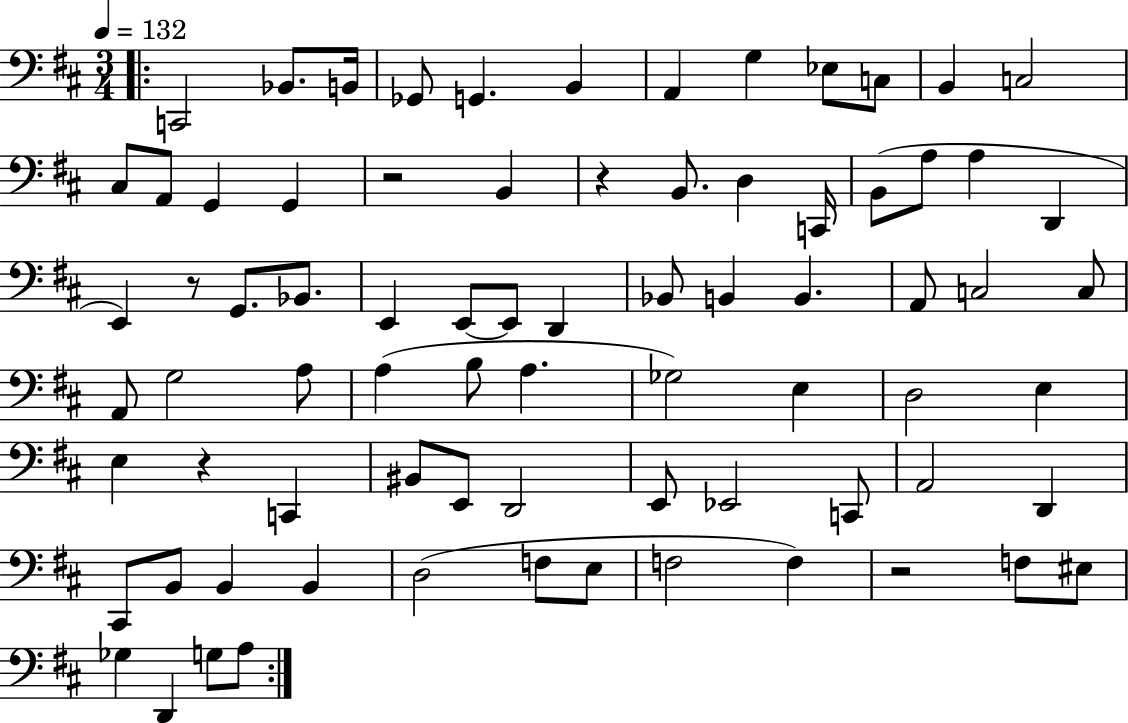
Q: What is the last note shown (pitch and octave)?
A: A3